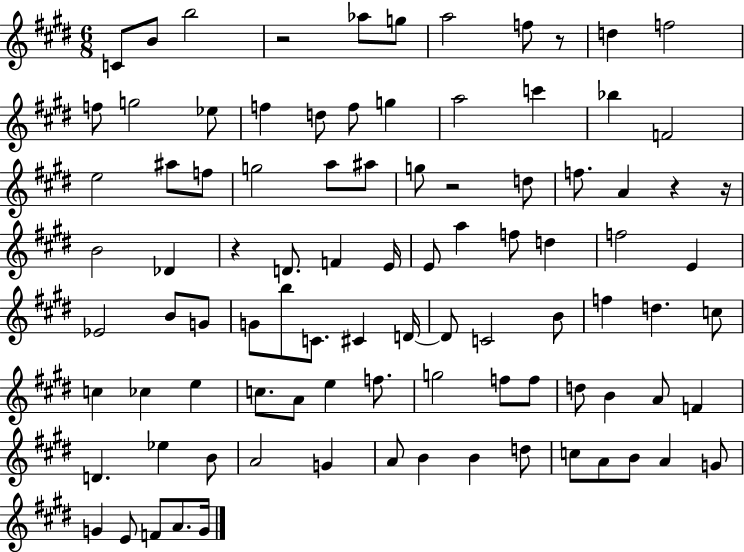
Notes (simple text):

C4/e B4/e B5/h R/h Ab5/e G5/e A5/h F5/e R/e D5/q F5/h F5/e G5/h Eb5/e F5/q D5/e F5/e G5/q A5/h C6/q Bb5/q F4/h E5/h A#5/e F5/e G5/h A5/e A#5/e G5/e R/h D5/e F5/e. A4/q R/q R/s B4/h Db4/q R/q D4/e. F4/q E4/s E4/e A5/q F5/e D5/q F5/h E4/q Eb4/h B4/e G4/e G4/e B5/e C4/e. C#4/q D4/s D4/e C4/h B4/e F5/q D5/q. C5/e C5/q Cb5/q E5/q C5/e. A4/e E5/q F5/e. G5/h F5/e F5/e D5/e B4/q A4/e F4/q D4/q. Eb5/q B4/e A4/h G4/q A4/e B4/q B4/q D5/e C5/e A4/e B4/e A4/q G4/e G4/q E4/e F4/e A4/e. G4/s